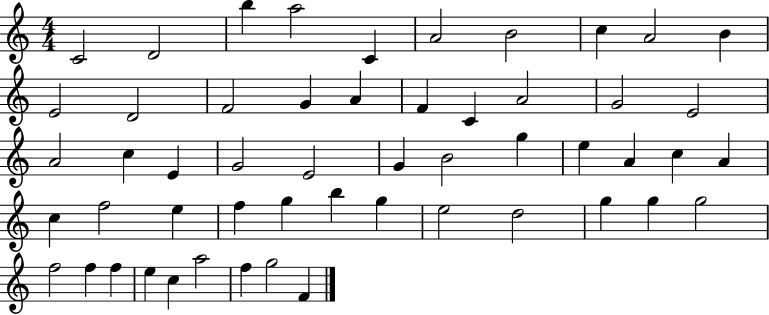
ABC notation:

X:1
T:
M:4/4
L:1/8
K:C
C4 D4 | b2 a4 C2 | A4 B4 | c2 A4 B2 |
E4 D4 | F4 G2 A2 | F2 C2 A4 | G4 E4 |
A4 c2 E2 | G4 E4 | G2 B4 g2 | e2 A2 c2 A2 |
c2 f4 e2 | f2 g2 b2 g2 | e4 d4 | g2 g2 g4 |
f4 f2 f2 | e2 c2 a4 | f2 g4 F2 |]